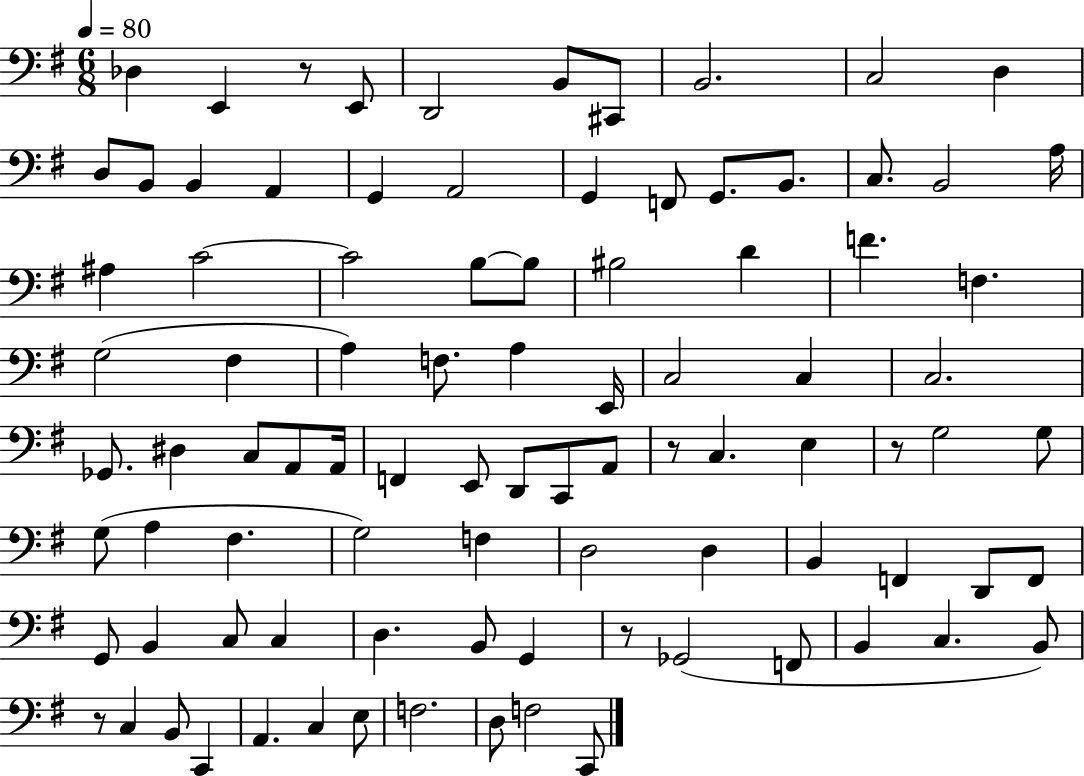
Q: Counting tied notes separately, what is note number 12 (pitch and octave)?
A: B2